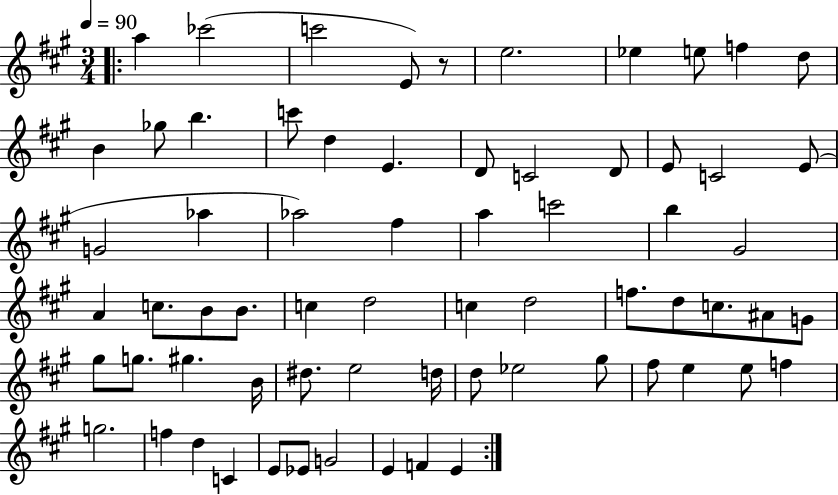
{
  \clef treble
  \numericTimeSignature
  \time 3/4
  \key a \major
  \tempo 4 = 90
  \repeat volta 2 { \bar ".|:" a''4 ces'''2( | c'''2 e'8) r8 | e''2. | ees''4 e''8 f''4 d''8 | \break b'4 ges''8 b''4. | c'''8 d''4 e'4. | d'8 c'2 d'8 | e'8 c'2 e'8( | \break g'2 aes''4 | aes''2) fis''4 | a''4 c'''2 | b''4 gis'2 | \break a'4 c''8. b'8 b'8. | c''4 d''2 | c''4 d''2 | f''8. d''8 c''8. ais'8 g'8 | \break gis''8 g''8. gis''4. b'16 | dis''8. e''2 d''16 | d''8 ees''2 gis''8 | fis''8 e''4 e''8 f''4 | \break g''2. | f''4 d''4 c'4 | e'8 ees'8 g'2 | e'4 f'4 e'4 | \break }
}